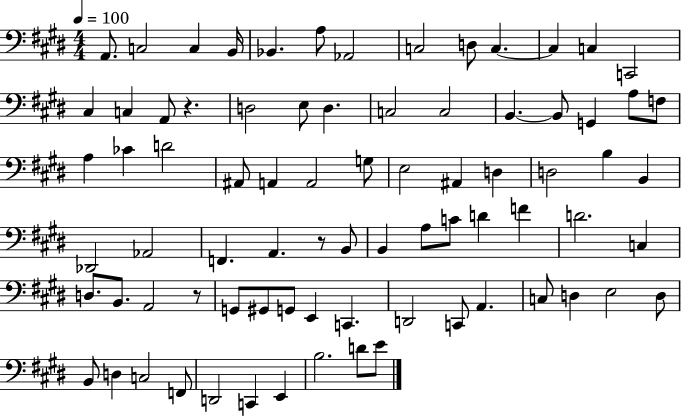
A2/e. C3/h C3/q B2/s Bb2/q. A3/e Ab2/h C3/h D3/e C3/q. C3/q C3/q C2/h C#3/q C3/q A2/e R/q. D3/h E3/e D3/q. C3/h C3/h B2/q. B2/e G2/q A3/e F3/e A3/q Cb4/q D4/h A#2/e A2/q A2/h G3/e E3/h A#2/q D3/q D3/h B3/q B2/q Db2/h Ab2/h F2/q. A2/q. R/e B2/e B2/q A3/e C4/e D4/q F4/q D4/h. C3/q D3/e. B2/e. A2/h R/e G2/e G#2/e G2/e E2/q C2/q. D2/h C2/e A2/q. C3/e D3/q E3/h D3/e B2/e D3/q C3/h F2/e D2/h C2/q E2/q B3/h. D4/e E4/e